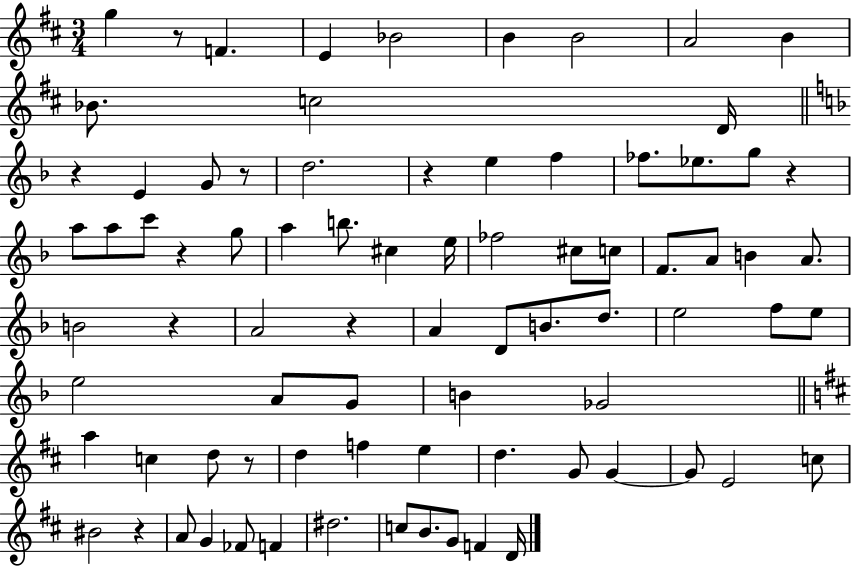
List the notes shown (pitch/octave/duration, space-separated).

G5/q R/e F4/q. E4/q Bb4/h B4/q B4/h A4/h B4/q Bb4/e. C5/h D4/s R/q E4/q G4/e R/e D5/h. R/q E5/q F5/q Fb5/e. Eb5/e. G5/e R/q A5/e A5/e C6/e R/q G5/e A5/q B5/e. C#5/q E5/s Fb5/h C#5/e C5/e F4/e. A4/e B4/q A4/e. B4/h R/q A4/h R/q A4/q D4/e B4/e. D5/e. E5/h F5/e E5/e E5/h A4/e G4/e B4/q Gb4/h A5/q C5/q D5/e R/e D5/q F5/q E5/q D5/q. G4/e G4/q G4/e E4/h C5/e B#4/h R/q A4/e G4/q Fb4/e F4/q D#5/h. C5/e B4/e. G4/e F4/q D4/s